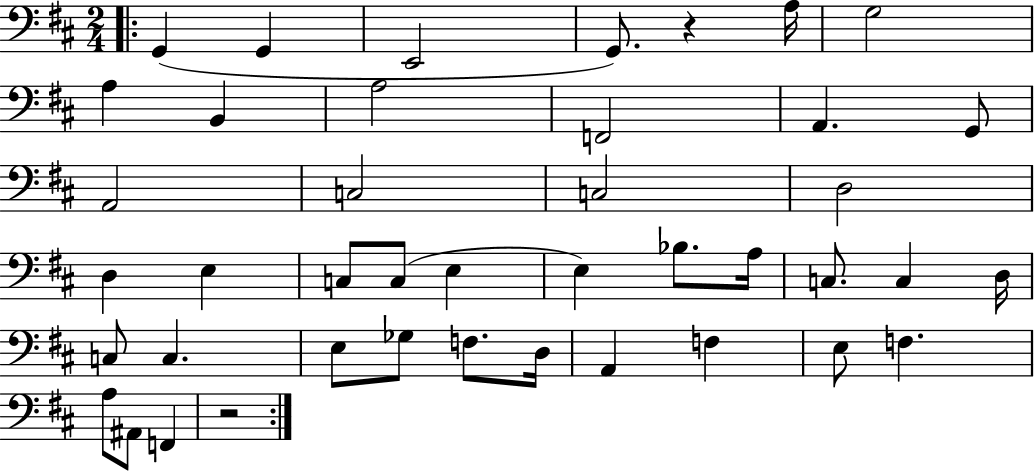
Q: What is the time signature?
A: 2/4